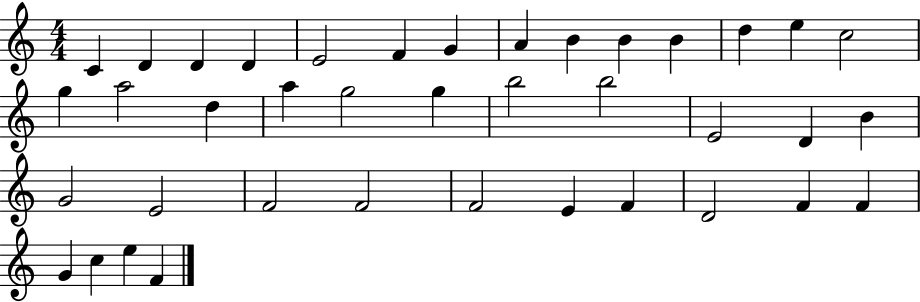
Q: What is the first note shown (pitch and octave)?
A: C4